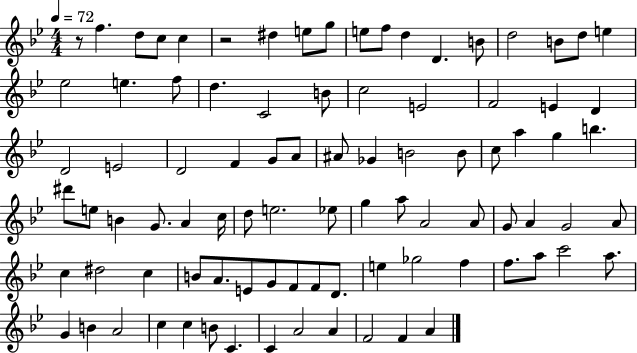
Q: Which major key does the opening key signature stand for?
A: Bb major